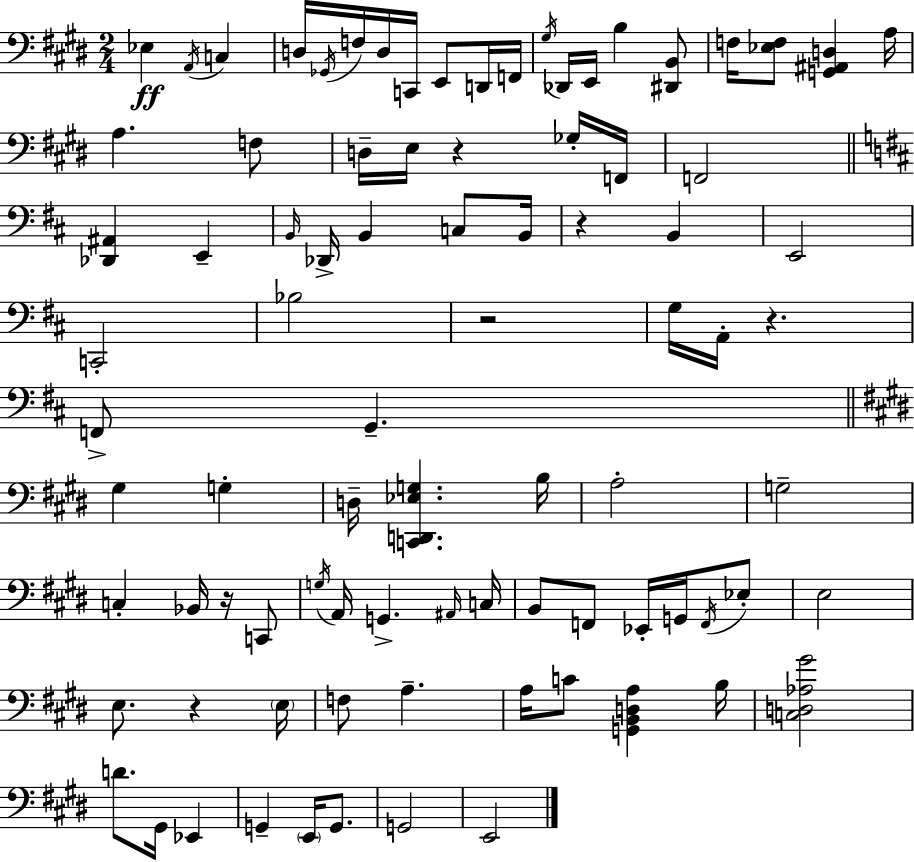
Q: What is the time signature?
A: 2/4